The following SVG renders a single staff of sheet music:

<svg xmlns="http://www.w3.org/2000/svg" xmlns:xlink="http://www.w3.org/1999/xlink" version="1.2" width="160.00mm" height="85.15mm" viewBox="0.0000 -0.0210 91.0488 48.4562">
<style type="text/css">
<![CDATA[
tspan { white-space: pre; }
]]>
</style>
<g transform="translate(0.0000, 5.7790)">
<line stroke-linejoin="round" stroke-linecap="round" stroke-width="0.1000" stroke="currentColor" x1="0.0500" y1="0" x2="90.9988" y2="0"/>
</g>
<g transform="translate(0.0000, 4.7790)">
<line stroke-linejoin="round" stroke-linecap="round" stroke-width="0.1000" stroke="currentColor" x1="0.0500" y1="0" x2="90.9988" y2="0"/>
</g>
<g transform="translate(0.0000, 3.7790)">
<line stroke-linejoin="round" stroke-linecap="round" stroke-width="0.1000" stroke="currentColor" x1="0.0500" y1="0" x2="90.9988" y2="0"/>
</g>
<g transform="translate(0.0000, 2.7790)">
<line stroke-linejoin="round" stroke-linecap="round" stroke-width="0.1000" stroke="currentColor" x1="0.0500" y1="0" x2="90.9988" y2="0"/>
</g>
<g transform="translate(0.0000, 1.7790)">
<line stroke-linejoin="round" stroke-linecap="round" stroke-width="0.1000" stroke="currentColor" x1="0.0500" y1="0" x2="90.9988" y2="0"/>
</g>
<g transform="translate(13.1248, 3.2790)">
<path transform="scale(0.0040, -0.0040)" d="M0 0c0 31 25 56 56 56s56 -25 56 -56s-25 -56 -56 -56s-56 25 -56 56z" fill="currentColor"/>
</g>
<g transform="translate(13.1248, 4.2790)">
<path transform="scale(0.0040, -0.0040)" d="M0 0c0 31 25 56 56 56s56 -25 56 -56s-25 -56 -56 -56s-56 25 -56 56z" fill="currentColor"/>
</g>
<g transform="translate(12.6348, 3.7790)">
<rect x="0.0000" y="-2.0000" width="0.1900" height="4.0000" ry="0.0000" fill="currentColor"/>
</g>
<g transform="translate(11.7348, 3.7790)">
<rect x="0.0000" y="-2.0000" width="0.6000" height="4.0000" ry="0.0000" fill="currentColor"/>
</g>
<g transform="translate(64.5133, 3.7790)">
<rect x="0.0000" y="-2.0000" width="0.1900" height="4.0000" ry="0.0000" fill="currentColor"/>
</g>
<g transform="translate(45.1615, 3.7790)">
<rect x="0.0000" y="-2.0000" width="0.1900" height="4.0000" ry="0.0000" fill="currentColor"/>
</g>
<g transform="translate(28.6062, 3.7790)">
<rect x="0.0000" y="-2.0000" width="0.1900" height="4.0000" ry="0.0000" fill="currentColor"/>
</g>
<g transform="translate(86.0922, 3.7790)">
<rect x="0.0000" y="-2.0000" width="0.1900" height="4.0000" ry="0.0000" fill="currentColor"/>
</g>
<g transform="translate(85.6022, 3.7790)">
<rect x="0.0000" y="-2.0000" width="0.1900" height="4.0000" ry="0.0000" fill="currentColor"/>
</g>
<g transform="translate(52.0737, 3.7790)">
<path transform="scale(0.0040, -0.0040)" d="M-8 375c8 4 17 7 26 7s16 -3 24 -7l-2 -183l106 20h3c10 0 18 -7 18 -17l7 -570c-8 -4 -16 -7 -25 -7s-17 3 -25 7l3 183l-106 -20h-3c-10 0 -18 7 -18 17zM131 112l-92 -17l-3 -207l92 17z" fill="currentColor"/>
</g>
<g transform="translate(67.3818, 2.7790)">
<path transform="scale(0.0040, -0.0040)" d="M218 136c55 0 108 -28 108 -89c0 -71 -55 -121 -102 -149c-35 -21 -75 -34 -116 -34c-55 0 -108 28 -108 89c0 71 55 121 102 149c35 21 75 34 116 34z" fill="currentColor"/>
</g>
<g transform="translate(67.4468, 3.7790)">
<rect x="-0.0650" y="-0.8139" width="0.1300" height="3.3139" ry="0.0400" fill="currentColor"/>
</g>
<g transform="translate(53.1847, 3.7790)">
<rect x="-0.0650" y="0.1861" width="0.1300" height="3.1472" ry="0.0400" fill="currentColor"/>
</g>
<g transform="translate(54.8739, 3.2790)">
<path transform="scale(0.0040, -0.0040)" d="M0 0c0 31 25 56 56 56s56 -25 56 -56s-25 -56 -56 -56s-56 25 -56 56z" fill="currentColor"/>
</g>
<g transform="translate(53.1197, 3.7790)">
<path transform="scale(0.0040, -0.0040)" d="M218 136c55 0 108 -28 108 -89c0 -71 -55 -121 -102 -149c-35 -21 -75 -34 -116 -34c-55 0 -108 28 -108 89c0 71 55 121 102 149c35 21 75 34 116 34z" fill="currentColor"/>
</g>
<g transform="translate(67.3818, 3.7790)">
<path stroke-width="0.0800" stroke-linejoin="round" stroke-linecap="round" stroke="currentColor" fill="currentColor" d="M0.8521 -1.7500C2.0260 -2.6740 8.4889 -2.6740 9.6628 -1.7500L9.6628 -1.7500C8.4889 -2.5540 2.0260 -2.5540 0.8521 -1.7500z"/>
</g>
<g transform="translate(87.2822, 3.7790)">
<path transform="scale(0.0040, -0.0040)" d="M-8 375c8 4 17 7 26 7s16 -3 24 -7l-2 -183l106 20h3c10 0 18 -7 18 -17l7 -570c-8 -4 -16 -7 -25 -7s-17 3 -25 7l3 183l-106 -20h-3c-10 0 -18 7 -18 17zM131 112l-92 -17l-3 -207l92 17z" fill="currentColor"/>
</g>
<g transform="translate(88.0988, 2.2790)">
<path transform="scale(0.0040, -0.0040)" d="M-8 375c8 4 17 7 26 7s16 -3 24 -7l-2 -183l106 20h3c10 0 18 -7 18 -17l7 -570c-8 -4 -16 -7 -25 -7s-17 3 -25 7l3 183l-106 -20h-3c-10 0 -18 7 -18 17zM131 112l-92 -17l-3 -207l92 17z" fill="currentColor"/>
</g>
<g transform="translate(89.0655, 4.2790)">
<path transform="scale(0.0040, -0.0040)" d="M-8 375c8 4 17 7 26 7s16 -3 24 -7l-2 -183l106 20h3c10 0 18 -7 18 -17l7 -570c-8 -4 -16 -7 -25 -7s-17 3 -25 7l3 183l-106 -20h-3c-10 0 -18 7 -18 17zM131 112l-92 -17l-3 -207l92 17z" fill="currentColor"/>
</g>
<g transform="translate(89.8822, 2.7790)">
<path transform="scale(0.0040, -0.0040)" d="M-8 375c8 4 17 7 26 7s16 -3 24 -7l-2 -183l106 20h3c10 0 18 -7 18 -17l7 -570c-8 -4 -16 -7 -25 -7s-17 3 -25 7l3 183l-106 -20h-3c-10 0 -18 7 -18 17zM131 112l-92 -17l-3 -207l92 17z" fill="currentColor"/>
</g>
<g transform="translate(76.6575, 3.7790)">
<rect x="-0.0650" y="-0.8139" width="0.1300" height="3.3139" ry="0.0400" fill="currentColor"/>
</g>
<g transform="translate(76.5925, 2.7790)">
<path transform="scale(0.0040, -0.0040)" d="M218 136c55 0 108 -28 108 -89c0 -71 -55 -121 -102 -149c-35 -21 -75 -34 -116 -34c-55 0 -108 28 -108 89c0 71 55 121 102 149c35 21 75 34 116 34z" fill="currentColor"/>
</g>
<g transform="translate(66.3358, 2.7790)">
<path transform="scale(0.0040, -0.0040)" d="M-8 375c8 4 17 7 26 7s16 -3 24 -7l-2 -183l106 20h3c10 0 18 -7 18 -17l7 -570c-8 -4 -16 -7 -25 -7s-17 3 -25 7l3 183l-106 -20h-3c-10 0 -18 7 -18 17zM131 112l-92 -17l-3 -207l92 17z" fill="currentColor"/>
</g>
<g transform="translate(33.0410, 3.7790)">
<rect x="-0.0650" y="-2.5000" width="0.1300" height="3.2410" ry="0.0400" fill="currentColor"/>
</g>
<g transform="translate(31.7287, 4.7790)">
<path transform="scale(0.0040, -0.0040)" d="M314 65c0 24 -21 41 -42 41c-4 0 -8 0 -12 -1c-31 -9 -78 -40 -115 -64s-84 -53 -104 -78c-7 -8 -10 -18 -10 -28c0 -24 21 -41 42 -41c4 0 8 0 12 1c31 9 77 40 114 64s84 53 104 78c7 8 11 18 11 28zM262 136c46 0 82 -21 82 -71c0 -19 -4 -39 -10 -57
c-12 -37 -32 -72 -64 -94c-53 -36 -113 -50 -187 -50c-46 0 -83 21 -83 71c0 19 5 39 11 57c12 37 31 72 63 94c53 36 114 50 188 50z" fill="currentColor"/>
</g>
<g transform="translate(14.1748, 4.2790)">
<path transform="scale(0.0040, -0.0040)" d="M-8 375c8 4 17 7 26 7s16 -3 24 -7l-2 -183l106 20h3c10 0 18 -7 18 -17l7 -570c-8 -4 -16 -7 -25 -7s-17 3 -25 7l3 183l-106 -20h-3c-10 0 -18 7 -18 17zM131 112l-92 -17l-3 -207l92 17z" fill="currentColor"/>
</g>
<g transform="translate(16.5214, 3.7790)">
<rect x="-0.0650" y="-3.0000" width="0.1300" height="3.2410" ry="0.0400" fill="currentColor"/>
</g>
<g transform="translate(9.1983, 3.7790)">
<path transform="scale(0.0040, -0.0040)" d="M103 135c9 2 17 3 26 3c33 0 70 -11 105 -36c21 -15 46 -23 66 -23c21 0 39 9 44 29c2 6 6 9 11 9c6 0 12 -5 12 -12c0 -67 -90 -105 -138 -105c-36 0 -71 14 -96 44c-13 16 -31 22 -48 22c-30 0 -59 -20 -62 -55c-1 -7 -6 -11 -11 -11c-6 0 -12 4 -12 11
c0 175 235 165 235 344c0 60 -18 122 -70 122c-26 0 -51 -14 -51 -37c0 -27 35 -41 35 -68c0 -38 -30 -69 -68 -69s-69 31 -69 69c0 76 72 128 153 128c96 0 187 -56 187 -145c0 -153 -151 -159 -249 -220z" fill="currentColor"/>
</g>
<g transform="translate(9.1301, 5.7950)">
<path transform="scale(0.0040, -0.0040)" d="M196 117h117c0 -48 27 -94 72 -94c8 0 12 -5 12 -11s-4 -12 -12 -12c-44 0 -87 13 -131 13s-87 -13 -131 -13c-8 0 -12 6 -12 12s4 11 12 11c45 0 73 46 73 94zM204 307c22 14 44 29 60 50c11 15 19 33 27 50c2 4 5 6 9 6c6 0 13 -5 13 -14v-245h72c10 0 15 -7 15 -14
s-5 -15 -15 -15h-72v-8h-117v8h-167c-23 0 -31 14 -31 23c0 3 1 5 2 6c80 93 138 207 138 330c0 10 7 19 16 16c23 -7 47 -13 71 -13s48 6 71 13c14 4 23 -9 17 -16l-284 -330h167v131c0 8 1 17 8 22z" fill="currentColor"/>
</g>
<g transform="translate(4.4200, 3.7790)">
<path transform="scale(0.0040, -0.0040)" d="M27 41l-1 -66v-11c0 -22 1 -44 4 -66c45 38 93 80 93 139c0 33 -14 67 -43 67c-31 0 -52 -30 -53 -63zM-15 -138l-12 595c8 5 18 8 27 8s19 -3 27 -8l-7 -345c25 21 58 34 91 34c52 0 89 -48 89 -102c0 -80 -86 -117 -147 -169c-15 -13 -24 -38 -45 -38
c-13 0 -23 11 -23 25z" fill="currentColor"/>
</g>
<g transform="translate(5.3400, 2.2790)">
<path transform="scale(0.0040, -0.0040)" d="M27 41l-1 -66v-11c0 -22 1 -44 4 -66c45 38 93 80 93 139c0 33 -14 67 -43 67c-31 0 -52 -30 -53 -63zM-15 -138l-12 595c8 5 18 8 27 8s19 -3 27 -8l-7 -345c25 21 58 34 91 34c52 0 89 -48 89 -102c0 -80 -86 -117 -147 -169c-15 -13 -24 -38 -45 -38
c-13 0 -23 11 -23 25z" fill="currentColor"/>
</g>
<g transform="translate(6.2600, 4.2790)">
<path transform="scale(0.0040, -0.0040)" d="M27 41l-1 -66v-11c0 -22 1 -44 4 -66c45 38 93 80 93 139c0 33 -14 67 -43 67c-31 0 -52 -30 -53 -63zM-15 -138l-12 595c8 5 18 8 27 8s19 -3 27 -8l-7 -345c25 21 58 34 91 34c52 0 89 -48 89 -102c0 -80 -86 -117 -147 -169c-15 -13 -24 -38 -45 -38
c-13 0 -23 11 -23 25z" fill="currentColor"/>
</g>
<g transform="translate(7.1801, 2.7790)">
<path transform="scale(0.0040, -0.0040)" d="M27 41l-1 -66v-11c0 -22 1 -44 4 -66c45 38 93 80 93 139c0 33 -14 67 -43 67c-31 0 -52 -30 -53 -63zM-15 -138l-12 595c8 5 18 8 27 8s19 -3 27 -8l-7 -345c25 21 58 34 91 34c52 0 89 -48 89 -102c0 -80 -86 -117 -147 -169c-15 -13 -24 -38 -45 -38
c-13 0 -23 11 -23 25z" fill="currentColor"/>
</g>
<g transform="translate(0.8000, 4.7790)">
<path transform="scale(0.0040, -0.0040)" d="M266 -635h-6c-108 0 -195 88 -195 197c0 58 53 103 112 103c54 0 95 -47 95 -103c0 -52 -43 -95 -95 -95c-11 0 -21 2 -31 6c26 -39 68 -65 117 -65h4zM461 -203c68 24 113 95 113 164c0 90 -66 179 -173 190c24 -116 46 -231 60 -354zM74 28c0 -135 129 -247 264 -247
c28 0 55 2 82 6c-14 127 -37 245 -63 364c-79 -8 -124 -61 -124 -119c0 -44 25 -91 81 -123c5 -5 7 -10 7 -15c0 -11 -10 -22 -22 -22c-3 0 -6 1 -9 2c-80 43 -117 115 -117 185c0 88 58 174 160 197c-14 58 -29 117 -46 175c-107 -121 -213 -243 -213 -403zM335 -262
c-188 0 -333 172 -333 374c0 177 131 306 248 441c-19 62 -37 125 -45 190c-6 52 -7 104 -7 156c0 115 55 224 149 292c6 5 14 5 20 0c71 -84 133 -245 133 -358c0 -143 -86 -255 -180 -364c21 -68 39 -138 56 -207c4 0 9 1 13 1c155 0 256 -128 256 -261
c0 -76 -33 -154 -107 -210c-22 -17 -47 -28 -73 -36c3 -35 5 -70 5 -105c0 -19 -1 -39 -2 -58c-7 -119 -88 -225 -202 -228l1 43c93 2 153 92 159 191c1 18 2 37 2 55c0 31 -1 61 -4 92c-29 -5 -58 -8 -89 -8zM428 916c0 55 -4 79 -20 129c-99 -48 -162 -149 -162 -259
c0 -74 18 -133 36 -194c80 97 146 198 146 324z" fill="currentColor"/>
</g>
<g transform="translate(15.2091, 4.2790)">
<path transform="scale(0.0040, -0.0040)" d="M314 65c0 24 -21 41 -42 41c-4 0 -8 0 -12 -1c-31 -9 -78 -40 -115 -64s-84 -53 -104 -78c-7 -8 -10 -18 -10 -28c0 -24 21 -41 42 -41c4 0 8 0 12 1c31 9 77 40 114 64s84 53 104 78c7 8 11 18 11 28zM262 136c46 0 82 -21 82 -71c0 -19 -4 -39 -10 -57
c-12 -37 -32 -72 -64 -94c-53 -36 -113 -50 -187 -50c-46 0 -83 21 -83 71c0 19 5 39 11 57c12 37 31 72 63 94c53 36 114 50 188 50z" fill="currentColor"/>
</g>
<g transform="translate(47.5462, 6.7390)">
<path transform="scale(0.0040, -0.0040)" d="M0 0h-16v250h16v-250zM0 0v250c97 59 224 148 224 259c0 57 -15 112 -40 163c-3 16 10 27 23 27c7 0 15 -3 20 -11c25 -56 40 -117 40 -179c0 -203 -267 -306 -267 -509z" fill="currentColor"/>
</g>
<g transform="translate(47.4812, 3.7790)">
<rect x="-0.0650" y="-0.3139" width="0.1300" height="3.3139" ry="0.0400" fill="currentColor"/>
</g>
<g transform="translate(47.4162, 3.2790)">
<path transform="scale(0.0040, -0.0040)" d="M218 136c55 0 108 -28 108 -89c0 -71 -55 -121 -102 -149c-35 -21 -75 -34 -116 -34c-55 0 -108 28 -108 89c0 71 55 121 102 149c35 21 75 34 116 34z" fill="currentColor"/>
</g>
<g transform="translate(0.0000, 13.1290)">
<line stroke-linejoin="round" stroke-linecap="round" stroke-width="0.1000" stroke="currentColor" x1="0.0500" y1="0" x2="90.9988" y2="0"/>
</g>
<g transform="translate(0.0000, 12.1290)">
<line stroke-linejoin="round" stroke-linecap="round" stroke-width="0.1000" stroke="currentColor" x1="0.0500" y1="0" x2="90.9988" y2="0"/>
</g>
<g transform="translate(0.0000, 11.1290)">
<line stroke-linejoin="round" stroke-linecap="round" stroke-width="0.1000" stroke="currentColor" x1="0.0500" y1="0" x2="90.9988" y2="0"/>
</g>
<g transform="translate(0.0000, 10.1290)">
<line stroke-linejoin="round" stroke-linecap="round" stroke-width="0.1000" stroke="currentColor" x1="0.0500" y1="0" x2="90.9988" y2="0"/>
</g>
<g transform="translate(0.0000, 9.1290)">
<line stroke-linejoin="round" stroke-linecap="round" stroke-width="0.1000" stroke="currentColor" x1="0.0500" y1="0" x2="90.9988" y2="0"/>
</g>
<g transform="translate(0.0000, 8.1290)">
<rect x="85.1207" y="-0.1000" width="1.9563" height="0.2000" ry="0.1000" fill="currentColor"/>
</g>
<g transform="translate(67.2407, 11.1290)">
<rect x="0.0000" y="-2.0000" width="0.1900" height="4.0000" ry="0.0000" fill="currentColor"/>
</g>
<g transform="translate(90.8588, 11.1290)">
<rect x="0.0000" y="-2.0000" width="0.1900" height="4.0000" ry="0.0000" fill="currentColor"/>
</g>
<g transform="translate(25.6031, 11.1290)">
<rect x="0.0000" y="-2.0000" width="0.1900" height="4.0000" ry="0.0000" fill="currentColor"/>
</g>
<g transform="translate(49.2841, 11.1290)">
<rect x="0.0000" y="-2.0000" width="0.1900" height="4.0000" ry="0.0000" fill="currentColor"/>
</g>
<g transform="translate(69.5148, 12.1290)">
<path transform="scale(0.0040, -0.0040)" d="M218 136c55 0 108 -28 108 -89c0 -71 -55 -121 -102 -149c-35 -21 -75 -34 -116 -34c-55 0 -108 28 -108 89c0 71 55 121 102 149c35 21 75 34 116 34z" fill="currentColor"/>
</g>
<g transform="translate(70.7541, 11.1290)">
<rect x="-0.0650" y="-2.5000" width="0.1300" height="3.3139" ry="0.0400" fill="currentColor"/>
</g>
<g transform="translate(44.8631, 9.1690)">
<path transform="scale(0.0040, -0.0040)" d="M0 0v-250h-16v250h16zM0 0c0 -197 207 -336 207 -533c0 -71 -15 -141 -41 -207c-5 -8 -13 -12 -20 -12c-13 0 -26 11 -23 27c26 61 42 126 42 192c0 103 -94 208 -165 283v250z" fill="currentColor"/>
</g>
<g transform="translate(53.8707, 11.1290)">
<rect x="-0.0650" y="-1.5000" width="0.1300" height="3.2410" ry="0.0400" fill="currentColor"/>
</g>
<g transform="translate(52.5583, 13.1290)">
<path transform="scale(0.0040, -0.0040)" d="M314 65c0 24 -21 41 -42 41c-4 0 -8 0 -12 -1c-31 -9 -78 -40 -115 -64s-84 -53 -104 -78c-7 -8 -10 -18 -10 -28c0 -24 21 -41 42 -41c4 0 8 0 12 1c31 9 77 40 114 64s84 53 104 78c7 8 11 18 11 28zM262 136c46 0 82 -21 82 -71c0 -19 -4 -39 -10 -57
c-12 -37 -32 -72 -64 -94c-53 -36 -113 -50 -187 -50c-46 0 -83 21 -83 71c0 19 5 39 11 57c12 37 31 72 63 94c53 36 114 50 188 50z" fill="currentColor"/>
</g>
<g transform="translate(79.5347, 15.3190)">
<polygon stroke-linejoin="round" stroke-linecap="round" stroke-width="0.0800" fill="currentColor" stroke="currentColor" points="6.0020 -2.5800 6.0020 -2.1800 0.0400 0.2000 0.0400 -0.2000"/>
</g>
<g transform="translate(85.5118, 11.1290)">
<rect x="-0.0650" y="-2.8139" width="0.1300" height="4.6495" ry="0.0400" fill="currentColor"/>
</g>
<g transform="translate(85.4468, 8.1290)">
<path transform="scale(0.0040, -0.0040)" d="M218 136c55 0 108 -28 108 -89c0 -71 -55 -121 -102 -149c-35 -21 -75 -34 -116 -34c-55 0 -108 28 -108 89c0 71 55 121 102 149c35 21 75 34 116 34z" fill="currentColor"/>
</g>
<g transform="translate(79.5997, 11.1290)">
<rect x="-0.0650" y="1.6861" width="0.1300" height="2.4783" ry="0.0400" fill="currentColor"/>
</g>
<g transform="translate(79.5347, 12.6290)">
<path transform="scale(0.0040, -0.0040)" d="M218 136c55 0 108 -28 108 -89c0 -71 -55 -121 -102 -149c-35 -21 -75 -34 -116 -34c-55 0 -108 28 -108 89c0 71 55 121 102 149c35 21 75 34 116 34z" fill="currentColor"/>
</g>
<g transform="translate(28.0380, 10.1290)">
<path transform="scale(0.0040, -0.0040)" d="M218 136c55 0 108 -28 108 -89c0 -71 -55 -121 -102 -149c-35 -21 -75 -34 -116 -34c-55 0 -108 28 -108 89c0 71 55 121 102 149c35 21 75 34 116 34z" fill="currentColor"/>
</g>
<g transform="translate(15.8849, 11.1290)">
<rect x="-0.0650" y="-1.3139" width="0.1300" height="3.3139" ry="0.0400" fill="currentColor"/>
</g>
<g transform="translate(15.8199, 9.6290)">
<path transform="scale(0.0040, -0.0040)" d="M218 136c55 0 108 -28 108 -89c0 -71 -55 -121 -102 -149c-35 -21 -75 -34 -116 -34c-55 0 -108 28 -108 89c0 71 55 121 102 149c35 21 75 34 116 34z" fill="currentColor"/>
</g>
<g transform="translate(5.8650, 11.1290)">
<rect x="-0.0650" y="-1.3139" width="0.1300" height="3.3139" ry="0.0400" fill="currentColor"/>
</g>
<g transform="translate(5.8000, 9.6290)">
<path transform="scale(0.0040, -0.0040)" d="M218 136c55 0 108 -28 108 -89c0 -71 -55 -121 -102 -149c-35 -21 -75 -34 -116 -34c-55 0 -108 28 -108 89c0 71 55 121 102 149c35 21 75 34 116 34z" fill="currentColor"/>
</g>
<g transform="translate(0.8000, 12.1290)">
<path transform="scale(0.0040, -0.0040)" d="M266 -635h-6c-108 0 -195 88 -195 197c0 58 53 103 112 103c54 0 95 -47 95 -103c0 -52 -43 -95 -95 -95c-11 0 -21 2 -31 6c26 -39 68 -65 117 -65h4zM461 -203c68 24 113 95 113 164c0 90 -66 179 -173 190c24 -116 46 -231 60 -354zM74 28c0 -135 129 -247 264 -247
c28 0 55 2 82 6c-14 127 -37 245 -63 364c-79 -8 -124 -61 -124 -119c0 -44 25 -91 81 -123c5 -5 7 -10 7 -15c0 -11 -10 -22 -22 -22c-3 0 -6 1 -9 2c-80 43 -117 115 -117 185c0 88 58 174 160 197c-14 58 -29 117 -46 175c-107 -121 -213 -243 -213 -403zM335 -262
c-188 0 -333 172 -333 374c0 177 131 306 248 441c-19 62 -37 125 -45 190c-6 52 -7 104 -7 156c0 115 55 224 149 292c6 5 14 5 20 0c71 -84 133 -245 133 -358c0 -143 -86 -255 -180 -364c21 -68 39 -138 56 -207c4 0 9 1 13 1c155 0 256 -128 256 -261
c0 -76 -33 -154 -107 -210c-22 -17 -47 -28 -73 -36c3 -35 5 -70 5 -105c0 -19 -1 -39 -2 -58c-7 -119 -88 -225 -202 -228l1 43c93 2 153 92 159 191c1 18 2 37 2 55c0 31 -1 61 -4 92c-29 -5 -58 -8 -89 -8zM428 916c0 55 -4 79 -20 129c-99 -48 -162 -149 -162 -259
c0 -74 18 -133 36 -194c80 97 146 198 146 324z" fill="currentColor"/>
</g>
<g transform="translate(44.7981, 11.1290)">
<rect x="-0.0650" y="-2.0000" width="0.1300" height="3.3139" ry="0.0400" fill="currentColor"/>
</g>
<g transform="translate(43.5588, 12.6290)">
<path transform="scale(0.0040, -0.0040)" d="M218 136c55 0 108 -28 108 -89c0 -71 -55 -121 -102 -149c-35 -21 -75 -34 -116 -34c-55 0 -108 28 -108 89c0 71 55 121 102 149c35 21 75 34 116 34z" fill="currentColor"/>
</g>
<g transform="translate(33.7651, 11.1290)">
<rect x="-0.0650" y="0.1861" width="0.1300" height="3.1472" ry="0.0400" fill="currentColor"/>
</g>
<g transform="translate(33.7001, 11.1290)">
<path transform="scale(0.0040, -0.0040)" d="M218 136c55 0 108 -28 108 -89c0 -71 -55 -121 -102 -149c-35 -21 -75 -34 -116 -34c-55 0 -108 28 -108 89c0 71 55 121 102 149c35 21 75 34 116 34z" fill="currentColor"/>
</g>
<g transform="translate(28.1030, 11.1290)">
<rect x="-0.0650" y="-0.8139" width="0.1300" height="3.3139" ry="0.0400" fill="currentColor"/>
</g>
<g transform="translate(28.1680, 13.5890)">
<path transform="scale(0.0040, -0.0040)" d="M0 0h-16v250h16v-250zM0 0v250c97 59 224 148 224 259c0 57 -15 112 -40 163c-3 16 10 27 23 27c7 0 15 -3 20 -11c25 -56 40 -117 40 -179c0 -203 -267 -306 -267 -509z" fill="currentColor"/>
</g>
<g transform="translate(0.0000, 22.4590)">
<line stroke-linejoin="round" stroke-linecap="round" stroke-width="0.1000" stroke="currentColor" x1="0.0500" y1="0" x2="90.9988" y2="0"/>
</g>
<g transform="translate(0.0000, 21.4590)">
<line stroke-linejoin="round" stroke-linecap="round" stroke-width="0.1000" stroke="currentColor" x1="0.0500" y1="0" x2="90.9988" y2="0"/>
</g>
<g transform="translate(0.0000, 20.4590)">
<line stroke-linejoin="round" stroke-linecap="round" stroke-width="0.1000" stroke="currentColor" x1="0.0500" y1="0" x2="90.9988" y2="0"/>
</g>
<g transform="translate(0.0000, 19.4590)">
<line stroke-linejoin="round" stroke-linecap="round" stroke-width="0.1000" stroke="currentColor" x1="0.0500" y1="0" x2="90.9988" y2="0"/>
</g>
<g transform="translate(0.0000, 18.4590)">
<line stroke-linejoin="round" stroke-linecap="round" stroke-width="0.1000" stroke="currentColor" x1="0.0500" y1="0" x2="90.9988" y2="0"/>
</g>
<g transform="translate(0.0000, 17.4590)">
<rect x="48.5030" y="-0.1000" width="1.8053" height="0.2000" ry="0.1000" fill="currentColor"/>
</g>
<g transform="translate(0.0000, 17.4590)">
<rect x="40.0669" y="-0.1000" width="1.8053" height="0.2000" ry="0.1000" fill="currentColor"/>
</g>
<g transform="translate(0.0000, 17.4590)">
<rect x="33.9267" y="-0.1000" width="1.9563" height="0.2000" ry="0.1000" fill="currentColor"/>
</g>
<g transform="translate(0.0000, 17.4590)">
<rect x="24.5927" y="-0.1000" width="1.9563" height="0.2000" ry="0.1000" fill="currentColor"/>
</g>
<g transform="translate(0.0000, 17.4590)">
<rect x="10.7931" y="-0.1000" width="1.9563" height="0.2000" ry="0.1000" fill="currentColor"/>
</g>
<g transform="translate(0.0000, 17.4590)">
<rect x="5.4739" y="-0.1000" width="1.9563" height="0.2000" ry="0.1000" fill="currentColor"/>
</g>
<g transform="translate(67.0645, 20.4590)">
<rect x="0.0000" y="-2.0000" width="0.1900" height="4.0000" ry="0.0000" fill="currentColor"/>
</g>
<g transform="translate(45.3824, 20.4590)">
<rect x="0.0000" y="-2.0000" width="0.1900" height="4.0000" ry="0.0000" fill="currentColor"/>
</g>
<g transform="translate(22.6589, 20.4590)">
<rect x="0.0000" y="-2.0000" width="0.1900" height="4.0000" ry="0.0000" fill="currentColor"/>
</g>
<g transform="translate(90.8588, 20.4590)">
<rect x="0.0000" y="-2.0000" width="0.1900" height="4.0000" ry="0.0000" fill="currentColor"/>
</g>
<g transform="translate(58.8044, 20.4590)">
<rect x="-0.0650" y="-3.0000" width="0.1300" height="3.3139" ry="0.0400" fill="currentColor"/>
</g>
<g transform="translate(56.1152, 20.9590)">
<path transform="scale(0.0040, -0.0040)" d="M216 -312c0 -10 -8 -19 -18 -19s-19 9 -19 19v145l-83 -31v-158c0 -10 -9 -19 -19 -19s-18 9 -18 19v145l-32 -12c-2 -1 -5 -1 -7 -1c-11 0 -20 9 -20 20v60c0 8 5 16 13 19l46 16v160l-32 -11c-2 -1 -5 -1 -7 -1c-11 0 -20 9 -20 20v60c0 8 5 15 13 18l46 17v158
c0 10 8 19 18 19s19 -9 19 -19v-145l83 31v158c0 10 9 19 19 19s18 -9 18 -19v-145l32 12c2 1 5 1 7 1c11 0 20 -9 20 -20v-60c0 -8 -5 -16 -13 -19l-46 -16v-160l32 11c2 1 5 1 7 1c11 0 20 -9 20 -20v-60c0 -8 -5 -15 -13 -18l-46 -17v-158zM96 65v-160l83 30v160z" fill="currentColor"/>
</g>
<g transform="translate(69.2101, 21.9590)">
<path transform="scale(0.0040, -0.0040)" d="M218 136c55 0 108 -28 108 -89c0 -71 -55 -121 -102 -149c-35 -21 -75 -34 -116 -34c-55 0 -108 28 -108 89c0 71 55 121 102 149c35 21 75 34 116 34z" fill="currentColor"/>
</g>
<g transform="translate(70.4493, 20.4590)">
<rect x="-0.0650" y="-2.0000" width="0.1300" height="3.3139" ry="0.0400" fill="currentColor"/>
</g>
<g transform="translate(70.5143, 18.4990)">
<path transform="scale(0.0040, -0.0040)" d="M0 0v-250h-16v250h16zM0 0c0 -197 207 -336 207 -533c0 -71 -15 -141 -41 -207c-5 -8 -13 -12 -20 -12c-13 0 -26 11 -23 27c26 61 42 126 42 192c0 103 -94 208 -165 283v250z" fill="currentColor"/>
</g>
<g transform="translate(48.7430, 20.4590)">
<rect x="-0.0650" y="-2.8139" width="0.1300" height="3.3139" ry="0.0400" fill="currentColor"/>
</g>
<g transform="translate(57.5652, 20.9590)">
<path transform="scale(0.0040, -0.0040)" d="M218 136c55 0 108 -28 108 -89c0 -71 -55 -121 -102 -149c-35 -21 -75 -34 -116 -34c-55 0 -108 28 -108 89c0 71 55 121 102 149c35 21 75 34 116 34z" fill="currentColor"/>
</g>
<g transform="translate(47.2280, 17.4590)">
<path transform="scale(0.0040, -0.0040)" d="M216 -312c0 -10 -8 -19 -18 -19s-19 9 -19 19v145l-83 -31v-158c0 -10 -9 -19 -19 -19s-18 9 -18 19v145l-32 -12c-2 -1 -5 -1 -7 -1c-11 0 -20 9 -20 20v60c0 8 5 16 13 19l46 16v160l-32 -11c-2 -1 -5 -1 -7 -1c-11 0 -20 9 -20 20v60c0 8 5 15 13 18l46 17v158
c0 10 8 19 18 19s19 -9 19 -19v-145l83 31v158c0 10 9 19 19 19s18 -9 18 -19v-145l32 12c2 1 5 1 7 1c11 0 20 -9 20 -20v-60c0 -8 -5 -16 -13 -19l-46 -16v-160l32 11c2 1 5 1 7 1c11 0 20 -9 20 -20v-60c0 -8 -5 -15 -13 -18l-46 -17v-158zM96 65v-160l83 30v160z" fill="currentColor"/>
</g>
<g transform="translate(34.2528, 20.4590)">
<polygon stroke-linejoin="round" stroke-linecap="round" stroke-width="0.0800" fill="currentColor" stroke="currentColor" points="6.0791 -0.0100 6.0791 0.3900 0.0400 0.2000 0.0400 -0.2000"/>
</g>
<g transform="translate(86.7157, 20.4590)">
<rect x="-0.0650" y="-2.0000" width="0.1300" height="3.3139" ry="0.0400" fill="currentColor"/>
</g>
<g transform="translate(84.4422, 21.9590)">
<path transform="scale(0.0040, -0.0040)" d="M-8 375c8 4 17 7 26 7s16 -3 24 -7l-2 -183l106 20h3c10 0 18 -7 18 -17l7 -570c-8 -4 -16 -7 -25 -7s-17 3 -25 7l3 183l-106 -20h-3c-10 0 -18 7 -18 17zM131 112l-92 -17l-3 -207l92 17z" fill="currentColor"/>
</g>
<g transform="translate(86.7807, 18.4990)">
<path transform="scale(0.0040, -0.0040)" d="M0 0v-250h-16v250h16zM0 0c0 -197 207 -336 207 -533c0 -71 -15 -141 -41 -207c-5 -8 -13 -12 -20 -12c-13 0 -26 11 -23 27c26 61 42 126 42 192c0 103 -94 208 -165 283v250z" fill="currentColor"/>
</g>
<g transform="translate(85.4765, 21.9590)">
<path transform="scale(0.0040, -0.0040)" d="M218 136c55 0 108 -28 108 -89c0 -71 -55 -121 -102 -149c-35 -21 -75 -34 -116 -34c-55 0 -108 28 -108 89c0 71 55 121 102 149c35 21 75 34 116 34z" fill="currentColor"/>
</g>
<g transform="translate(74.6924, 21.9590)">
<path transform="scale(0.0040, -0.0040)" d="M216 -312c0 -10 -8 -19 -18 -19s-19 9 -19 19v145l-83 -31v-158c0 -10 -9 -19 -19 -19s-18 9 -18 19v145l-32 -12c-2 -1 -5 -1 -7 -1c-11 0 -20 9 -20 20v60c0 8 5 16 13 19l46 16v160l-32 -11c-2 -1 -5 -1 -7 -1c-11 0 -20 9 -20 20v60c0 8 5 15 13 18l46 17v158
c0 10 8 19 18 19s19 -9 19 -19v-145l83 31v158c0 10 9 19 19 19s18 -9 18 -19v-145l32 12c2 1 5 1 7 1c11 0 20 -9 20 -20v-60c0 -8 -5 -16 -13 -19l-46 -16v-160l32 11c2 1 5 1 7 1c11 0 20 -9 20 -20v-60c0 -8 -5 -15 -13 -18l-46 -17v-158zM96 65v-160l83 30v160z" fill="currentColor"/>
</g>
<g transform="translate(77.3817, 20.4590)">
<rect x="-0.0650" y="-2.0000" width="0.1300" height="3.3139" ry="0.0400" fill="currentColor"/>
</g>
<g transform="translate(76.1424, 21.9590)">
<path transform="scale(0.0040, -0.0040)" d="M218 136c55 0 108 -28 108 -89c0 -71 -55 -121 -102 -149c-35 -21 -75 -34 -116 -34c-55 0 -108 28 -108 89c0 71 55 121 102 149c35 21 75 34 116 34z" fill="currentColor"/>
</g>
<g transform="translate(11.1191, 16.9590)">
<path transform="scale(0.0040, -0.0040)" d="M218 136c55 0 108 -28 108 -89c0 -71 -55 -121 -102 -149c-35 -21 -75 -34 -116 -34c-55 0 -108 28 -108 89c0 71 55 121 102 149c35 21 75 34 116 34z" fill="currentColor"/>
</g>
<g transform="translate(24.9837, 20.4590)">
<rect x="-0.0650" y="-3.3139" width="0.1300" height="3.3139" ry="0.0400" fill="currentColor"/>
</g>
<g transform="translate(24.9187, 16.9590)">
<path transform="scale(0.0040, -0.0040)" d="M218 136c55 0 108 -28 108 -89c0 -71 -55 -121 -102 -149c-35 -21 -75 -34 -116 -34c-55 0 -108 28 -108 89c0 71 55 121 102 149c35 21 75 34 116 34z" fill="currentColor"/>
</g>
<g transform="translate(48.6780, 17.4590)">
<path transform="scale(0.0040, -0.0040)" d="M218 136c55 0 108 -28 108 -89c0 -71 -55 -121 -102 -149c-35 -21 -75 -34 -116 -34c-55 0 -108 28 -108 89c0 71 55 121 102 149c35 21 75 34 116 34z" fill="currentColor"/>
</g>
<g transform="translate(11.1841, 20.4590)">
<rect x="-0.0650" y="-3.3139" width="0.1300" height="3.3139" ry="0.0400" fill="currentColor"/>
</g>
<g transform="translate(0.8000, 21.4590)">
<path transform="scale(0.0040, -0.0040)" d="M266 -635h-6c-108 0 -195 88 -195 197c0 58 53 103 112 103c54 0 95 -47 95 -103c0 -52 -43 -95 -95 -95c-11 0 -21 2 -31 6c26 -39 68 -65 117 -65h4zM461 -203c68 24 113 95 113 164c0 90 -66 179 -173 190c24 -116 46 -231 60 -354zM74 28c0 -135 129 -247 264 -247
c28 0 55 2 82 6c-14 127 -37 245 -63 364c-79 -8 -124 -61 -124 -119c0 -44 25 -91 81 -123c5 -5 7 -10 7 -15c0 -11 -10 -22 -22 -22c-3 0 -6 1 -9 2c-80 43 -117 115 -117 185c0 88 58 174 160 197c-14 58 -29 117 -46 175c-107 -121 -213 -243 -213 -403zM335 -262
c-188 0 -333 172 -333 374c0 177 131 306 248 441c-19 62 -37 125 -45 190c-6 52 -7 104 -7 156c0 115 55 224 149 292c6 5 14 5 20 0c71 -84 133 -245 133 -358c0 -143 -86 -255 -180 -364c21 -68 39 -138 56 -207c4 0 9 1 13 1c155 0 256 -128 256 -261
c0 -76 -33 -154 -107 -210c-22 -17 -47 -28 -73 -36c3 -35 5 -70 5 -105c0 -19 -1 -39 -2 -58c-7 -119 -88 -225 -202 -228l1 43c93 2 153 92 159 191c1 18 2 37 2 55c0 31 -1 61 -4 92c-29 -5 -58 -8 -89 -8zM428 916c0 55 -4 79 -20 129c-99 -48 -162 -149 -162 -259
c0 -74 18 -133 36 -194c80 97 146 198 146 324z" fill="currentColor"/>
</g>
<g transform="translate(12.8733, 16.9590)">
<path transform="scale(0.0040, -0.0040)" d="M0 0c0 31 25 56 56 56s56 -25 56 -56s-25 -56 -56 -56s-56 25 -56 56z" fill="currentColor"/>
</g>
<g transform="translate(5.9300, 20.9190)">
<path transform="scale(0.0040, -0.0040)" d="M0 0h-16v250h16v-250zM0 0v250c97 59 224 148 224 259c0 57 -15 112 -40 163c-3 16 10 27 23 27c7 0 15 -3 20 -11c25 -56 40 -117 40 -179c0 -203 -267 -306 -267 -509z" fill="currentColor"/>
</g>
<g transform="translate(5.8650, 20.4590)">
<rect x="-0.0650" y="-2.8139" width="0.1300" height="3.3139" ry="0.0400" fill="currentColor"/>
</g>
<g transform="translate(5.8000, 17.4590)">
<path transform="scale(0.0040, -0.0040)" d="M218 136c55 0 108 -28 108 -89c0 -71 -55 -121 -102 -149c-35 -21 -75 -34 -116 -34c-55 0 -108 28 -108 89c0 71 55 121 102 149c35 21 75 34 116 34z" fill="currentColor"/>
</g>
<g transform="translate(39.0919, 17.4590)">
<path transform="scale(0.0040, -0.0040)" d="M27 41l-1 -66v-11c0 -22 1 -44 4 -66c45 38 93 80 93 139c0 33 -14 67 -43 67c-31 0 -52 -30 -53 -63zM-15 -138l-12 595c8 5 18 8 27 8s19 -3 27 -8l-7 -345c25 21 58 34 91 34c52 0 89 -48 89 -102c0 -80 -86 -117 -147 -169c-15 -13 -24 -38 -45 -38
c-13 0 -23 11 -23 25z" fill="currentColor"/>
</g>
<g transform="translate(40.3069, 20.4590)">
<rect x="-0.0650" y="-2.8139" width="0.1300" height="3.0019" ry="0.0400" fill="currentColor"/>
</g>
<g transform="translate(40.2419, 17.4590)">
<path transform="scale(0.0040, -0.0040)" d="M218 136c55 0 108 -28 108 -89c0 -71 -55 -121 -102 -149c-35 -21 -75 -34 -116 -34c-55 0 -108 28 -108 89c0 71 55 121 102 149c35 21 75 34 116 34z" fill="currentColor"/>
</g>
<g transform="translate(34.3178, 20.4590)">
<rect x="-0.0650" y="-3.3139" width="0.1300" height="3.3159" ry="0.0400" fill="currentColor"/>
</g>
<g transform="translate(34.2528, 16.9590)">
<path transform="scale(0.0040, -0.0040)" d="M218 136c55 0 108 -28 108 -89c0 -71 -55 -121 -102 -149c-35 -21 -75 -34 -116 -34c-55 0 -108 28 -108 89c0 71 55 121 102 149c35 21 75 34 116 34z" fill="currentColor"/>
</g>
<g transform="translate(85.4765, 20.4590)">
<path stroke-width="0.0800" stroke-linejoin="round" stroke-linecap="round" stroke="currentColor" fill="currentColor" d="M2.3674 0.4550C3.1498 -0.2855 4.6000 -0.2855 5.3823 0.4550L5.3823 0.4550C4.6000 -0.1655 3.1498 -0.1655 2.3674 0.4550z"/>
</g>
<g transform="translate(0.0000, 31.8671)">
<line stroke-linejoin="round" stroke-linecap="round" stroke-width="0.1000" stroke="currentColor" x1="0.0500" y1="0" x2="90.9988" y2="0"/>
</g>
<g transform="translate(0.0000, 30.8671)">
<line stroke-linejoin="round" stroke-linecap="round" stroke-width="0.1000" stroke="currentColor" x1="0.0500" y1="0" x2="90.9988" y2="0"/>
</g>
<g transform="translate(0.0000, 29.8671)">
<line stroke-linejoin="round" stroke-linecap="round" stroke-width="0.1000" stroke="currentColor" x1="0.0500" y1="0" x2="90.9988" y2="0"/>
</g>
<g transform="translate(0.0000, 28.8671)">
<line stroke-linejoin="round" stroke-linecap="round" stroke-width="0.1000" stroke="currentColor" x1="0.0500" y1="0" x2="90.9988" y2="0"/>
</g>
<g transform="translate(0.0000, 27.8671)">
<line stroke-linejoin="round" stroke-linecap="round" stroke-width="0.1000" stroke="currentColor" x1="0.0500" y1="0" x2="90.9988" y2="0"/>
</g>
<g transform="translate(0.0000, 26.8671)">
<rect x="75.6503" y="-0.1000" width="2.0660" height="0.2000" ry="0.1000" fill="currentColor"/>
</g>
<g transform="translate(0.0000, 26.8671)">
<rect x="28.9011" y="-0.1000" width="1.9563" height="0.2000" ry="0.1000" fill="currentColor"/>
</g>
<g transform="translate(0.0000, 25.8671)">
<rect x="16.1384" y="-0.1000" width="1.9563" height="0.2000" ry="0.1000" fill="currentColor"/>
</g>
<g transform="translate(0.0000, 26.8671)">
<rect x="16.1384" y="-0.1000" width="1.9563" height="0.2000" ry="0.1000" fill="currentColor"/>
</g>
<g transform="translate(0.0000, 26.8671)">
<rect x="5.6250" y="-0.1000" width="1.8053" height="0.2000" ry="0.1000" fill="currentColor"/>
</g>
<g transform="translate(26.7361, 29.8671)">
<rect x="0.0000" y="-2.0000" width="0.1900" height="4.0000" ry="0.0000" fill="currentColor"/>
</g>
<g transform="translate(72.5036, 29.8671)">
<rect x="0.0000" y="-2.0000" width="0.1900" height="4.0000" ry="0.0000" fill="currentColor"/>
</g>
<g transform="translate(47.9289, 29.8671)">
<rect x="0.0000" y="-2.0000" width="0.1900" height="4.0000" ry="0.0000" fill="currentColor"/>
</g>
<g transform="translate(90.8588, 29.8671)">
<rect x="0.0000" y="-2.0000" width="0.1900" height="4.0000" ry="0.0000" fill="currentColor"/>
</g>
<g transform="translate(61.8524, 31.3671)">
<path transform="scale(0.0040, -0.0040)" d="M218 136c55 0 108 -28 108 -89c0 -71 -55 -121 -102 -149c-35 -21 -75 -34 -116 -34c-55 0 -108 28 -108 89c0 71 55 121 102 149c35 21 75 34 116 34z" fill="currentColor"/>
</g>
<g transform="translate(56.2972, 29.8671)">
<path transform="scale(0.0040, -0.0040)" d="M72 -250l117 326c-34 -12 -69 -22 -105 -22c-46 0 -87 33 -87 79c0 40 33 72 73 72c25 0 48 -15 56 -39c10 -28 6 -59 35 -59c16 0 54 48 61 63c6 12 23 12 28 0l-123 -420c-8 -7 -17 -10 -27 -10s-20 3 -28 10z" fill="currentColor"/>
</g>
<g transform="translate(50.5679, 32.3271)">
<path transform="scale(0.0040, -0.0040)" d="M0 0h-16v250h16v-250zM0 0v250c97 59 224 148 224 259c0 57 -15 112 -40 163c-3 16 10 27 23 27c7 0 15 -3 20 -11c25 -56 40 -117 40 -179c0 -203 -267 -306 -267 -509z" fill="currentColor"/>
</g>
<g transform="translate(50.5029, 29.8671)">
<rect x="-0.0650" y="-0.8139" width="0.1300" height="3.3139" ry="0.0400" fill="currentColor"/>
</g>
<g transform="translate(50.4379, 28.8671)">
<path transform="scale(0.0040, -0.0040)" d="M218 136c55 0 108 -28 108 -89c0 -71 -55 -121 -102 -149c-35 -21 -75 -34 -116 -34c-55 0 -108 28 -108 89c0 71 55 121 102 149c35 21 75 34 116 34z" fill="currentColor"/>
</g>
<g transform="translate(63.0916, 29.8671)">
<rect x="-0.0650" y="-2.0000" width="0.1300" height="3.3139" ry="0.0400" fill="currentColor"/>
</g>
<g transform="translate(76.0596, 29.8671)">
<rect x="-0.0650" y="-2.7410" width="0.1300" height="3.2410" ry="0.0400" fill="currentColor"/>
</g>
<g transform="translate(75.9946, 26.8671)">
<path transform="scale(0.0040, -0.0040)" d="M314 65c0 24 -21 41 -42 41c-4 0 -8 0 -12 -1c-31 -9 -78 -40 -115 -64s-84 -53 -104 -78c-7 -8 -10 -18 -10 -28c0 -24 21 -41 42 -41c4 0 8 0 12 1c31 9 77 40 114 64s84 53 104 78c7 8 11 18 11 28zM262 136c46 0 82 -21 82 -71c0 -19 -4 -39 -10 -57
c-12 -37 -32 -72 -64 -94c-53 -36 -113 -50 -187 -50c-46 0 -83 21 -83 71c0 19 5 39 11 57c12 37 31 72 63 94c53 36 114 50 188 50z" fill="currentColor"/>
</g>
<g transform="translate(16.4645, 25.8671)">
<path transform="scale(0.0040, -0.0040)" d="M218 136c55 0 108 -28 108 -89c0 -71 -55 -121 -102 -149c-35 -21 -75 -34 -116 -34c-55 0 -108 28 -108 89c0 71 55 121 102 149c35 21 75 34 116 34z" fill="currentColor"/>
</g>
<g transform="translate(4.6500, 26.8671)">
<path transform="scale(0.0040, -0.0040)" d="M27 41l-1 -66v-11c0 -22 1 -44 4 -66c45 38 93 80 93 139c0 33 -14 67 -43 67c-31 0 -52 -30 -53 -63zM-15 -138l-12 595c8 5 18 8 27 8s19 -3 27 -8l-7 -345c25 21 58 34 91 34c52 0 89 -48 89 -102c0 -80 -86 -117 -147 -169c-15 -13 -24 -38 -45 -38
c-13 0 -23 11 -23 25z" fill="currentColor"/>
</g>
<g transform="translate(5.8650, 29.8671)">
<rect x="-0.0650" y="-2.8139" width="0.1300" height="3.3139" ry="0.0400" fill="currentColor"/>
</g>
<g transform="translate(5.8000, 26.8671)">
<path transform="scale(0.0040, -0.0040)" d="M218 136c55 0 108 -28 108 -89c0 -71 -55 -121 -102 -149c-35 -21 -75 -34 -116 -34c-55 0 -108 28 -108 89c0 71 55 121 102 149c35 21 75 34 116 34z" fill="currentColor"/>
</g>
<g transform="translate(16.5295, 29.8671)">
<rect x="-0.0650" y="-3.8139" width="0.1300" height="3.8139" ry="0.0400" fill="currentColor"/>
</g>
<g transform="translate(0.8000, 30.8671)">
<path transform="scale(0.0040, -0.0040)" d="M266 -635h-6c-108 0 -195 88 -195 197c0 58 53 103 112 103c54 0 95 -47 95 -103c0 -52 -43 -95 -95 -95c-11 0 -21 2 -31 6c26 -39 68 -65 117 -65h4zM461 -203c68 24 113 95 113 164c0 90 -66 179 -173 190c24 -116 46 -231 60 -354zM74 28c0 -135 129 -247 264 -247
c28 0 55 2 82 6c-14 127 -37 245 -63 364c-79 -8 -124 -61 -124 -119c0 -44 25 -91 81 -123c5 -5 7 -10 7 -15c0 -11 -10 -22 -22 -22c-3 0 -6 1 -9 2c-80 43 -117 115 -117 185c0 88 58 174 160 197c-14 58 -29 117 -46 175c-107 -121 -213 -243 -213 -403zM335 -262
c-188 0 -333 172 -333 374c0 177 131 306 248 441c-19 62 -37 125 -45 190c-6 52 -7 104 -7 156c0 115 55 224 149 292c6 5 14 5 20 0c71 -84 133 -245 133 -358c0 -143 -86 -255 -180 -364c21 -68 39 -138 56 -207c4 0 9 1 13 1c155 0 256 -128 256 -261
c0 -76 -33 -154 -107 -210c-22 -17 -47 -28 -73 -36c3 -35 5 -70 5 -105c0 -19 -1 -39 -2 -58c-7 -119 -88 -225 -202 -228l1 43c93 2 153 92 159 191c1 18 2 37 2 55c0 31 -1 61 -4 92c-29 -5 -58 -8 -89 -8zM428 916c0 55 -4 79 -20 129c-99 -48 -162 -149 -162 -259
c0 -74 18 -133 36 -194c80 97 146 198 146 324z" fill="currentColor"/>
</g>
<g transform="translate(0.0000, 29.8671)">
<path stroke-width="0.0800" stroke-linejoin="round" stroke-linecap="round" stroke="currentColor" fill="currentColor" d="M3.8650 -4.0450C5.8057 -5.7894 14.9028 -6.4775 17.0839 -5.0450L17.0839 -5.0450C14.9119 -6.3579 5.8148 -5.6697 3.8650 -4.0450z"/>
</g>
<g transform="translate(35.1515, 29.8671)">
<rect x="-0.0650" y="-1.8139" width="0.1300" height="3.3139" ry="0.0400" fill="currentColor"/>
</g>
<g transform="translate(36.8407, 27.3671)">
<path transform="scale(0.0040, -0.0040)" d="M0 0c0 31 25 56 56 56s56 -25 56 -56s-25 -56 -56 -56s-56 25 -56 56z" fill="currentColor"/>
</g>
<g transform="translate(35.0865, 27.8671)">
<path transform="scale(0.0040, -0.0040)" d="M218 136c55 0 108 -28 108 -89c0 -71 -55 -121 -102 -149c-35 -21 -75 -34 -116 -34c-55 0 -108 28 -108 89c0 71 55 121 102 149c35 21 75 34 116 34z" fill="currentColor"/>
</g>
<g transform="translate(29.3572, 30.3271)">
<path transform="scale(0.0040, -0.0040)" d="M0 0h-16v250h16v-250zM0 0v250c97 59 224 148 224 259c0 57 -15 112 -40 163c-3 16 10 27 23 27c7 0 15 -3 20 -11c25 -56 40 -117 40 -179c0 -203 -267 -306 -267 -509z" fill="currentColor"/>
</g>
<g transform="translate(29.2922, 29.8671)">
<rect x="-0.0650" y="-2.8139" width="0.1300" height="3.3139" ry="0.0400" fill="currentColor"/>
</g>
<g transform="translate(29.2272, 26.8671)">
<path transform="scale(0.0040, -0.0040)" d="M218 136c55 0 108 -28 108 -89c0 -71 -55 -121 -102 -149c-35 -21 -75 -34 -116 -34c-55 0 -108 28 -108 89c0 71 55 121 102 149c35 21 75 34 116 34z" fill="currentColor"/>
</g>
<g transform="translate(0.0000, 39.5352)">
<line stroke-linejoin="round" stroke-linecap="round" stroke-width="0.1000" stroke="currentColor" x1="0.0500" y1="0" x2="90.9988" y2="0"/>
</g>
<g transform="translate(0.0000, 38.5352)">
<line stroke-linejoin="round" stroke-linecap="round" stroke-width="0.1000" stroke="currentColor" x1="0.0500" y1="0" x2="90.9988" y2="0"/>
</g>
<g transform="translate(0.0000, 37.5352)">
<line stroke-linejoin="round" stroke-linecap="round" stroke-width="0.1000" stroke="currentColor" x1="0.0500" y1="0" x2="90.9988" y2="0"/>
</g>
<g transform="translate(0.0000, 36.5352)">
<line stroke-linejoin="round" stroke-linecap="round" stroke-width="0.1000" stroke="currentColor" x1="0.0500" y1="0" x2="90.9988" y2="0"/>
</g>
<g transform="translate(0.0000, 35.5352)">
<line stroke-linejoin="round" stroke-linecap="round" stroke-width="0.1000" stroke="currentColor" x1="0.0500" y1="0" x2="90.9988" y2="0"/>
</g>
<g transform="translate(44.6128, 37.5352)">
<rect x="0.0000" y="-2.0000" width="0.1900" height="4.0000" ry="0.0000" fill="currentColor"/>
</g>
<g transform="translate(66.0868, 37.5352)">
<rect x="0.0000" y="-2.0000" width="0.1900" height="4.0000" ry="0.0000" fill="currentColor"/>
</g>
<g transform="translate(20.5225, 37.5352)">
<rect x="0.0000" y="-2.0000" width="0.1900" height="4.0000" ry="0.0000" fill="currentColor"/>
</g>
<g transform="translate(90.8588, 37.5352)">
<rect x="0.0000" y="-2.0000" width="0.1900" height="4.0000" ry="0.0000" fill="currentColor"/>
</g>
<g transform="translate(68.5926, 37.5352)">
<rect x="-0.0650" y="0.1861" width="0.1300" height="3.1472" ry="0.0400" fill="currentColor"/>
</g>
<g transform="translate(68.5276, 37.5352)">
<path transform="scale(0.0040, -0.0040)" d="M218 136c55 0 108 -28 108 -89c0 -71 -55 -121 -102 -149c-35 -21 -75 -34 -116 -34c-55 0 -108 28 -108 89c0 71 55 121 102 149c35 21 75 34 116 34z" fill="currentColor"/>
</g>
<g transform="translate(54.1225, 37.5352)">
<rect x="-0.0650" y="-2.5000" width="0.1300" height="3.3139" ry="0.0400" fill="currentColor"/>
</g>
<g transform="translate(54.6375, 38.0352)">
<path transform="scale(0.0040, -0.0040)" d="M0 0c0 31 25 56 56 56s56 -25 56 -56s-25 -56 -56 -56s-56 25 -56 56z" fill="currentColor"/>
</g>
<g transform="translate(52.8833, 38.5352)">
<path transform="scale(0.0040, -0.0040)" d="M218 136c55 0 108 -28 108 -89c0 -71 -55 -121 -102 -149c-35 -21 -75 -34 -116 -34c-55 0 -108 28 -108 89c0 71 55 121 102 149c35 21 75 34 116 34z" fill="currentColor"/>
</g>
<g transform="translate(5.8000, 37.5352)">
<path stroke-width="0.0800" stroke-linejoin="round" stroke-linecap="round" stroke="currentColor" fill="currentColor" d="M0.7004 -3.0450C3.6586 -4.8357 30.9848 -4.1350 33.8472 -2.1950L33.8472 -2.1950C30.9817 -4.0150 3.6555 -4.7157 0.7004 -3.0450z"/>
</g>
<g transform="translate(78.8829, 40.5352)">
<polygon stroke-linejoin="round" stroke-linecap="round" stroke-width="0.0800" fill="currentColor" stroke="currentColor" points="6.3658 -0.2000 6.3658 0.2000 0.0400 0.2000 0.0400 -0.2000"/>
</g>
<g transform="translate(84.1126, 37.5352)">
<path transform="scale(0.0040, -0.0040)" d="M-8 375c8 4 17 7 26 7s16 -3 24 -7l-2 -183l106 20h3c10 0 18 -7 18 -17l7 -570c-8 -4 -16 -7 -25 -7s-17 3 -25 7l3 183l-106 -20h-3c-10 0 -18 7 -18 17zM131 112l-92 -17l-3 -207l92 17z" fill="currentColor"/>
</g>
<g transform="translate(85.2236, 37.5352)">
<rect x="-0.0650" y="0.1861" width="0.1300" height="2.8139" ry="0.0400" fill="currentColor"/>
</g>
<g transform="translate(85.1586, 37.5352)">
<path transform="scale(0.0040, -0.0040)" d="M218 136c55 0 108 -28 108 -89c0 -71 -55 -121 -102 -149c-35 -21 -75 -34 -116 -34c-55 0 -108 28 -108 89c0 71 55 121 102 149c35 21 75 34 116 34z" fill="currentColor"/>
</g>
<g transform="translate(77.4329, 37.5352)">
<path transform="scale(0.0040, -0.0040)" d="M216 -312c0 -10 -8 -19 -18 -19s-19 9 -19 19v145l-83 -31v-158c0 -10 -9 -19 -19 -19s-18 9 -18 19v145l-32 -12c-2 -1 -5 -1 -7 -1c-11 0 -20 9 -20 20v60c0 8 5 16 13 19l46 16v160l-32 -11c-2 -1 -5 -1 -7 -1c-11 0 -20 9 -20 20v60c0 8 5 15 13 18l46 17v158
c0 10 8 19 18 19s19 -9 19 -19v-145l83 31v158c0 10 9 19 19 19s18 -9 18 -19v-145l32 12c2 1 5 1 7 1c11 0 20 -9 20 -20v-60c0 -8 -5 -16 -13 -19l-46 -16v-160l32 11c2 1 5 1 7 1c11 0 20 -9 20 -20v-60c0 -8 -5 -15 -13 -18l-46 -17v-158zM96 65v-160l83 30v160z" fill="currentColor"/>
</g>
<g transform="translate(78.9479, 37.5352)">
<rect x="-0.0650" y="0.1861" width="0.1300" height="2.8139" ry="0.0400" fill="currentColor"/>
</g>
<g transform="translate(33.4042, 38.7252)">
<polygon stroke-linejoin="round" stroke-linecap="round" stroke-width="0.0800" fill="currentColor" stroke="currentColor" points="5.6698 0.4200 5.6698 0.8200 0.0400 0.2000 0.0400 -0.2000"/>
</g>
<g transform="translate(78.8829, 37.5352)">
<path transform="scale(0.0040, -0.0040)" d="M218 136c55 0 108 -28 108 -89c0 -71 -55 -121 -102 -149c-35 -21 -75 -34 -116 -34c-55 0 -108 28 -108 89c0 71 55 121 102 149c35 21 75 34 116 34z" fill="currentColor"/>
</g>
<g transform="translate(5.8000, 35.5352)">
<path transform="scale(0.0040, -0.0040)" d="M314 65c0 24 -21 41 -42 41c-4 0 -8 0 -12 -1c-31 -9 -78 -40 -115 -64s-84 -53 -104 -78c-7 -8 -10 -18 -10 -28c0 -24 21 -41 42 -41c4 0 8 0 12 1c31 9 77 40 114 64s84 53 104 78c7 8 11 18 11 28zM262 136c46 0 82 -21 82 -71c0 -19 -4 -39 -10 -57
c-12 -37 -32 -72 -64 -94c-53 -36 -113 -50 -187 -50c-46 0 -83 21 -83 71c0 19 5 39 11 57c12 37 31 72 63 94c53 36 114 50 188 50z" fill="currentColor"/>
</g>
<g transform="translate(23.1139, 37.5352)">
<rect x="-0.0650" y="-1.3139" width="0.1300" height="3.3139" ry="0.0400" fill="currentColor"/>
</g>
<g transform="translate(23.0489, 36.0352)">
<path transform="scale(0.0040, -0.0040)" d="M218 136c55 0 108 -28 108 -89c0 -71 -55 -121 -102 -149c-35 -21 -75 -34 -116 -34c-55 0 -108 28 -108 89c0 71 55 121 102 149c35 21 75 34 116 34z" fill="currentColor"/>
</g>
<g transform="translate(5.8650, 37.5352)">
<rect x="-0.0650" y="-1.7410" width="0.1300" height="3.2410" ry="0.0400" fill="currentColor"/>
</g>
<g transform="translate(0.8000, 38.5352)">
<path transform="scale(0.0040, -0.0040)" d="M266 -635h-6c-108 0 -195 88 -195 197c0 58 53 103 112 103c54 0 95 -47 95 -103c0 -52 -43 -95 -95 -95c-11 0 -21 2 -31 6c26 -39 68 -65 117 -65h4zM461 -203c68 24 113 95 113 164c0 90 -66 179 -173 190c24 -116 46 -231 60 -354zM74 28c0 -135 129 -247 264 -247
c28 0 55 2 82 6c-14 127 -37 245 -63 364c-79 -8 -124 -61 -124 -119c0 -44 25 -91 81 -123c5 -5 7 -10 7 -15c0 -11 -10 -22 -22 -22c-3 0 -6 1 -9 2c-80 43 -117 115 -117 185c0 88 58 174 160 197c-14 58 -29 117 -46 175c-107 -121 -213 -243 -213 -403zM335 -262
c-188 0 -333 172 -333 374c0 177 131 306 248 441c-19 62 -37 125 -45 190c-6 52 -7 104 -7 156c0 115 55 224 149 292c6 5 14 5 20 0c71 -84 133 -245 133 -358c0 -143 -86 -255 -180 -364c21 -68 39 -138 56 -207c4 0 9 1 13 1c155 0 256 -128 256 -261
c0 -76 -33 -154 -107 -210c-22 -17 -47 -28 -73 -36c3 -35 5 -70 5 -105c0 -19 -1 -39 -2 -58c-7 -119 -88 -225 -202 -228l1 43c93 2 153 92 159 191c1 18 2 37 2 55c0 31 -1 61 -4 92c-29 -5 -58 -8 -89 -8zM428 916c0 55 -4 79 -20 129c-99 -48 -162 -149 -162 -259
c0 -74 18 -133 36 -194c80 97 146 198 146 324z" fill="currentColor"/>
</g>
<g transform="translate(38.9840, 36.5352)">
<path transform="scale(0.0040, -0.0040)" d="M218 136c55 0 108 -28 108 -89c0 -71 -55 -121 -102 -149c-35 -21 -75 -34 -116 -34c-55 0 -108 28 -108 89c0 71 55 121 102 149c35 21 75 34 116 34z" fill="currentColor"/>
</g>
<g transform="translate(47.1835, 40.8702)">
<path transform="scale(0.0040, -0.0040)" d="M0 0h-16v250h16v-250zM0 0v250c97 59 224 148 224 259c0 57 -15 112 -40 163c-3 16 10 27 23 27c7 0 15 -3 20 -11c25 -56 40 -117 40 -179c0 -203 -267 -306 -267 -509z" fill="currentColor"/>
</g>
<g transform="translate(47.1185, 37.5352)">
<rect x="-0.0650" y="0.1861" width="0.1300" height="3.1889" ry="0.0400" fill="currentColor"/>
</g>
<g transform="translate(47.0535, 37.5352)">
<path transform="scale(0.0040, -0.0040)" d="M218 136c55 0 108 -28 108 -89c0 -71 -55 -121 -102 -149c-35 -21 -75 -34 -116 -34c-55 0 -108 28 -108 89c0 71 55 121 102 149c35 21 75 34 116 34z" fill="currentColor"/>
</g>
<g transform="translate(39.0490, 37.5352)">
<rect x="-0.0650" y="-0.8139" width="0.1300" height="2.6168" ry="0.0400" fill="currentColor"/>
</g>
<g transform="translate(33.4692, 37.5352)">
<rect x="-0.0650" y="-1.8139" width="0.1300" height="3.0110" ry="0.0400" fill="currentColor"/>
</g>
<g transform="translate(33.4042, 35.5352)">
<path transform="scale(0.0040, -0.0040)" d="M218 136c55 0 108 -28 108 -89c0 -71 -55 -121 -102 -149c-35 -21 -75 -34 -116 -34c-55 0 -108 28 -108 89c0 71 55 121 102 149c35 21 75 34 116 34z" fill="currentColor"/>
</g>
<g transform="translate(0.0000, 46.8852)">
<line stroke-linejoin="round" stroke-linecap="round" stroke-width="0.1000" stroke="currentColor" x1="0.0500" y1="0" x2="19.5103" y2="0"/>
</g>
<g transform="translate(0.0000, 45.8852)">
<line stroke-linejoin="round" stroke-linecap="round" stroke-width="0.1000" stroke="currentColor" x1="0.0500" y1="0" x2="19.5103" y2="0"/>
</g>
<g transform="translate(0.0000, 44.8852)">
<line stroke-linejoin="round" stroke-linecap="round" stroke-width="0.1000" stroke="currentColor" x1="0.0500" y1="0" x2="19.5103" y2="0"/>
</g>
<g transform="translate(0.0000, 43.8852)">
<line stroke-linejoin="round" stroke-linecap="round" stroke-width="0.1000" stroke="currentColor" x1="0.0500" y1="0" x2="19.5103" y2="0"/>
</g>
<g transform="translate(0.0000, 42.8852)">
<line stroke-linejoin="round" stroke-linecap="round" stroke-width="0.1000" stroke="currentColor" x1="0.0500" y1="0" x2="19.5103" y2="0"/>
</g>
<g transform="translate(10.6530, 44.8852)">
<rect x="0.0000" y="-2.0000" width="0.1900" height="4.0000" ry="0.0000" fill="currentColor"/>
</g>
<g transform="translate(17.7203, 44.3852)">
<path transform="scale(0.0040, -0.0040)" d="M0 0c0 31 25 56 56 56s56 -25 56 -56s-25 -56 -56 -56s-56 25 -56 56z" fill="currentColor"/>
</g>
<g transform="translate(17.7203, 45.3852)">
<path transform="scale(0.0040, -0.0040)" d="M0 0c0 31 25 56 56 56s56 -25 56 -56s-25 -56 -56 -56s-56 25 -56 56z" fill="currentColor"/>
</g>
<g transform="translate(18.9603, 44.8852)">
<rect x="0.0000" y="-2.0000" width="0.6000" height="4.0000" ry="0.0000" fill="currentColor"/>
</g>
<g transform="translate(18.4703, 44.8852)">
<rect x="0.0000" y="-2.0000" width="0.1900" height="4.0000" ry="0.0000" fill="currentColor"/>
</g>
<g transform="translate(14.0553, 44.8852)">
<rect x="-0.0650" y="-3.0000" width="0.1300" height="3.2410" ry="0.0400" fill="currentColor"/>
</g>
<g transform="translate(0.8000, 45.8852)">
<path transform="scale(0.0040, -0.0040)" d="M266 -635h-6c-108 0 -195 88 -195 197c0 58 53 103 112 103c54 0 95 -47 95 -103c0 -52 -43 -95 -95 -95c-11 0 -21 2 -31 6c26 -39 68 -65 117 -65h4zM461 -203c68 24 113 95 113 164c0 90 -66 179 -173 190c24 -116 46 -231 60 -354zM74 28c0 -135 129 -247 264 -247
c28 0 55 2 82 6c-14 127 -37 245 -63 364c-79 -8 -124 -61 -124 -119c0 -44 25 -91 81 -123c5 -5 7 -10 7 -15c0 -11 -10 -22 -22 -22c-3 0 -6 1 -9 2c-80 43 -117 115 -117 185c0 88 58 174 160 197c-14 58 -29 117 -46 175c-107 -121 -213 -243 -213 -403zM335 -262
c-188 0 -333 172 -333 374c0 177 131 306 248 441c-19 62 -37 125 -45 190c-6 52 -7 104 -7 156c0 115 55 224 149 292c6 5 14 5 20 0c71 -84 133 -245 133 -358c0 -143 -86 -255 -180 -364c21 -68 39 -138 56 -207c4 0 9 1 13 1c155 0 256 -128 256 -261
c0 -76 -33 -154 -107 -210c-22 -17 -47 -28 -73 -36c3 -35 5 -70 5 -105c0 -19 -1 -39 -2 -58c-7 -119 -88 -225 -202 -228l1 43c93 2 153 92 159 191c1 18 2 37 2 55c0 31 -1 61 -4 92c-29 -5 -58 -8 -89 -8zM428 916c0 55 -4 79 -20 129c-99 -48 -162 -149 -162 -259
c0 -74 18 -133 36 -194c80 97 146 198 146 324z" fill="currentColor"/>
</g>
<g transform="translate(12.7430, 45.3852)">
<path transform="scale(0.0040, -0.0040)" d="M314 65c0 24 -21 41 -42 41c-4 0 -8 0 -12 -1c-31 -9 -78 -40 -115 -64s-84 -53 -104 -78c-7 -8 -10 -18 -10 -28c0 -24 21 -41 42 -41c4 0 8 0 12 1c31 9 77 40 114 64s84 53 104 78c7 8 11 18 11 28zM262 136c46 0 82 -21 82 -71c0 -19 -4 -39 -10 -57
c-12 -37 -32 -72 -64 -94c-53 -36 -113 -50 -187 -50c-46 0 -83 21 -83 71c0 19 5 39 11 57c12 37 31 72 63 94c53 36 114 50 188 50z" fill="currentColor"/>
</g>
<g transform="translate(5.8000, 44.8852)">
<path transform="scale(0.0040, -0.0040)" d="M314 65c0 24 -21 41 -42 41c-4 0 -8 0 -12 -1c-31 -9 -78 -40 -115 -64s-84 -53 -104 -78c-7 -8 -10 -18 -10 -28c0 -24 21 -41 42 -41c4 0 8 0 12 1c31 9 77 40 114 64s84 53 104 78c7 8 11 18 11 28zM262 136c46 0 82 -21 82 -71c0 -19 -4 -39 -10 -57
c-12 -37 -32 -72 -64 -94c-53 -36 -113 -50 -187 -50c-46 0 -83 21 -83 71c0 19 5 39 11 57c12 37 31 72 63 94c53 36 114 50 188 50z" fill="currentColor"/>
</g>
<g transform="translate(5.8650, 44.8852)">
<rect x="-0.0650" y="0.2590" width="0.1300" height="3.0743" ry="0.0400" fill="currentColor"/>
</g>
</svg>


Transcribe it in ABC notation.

X:1
T:
M:2/4
L:1/8
K:Ab
|: =A4 | G4 | c =B3 | =d2- =d2 ||
K:C
e2 e2 | d B2 F | E4 | G2 F a |
a b3 | b2 b _a | ^a2 ^A2 | F ^F2 (=F |
_a2 c'2) | a f3 | d z F2 | a4 |
(f4 | e2 f d) | B G3 | B2 ^B =B |
B4 | A4 :|